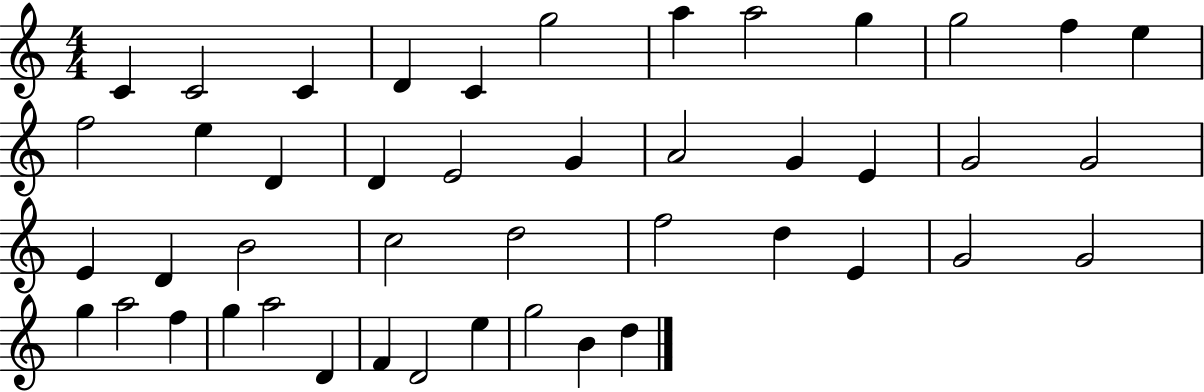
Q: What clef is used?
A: treble